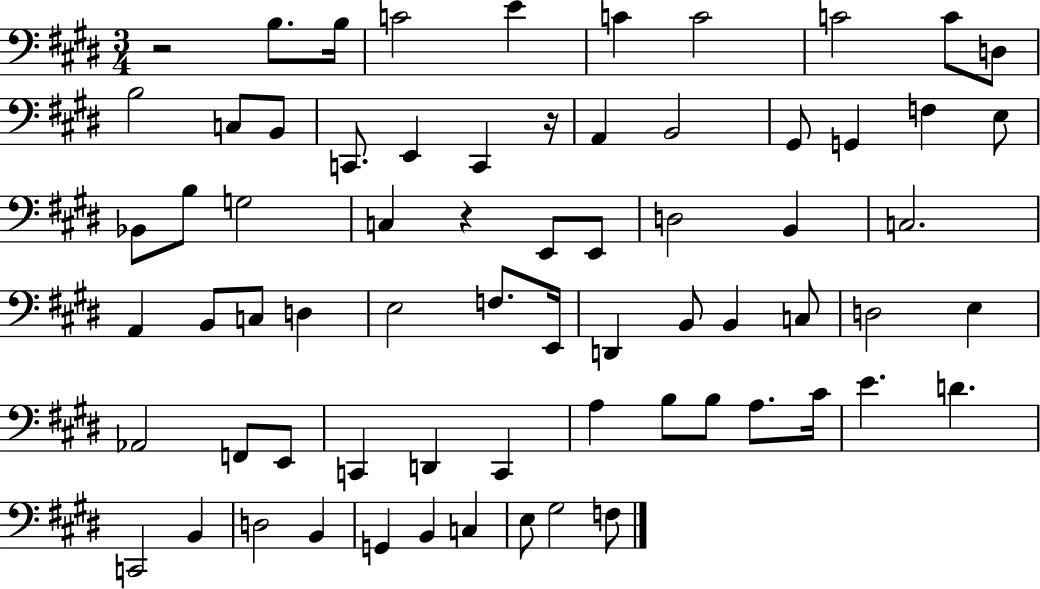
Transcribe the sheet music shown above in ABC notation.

X:1
T:
M:3/4
L:1/8
K:E clef=bass
z4 B,3/2 B,/2 | =C4 E2 | =C2 =C4 | =C4 =C =D, |
B,4 =C, B,, | =C,,3/2 E,,2 =C,,2 z/2 | A,,2 B,,4 | G,, =G,,2 =F,2 E, |
_B,, =B, =G,4 | =C,2 z2 E,, E,, | =D,4 B,,2 | =C,6 |
A,,2 B,, =C, =D,2 | E,4 =F,3/2 E,,/2 | =D,,2 B,, B,,2 =C, | =D,4 E,2 |
_A,,4 =F,, E,, | =C,,2 =D,,2 =C,,2 | A,2 B, B, A,3/2 C/2 | E3 =D3 |
=C,,4 B,,2 | =D,4 B,,2 | =G,,2 B,,2 =C,2 | E, G,4 =F, |]